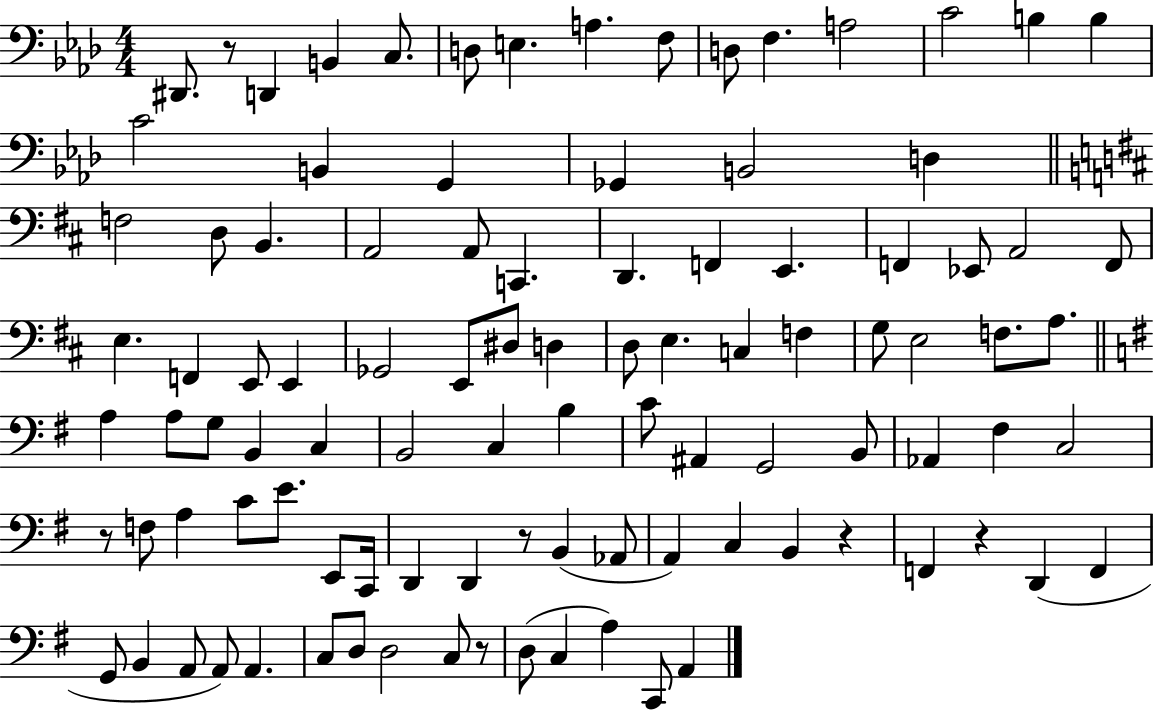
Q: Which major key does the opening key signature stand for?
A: Ab major